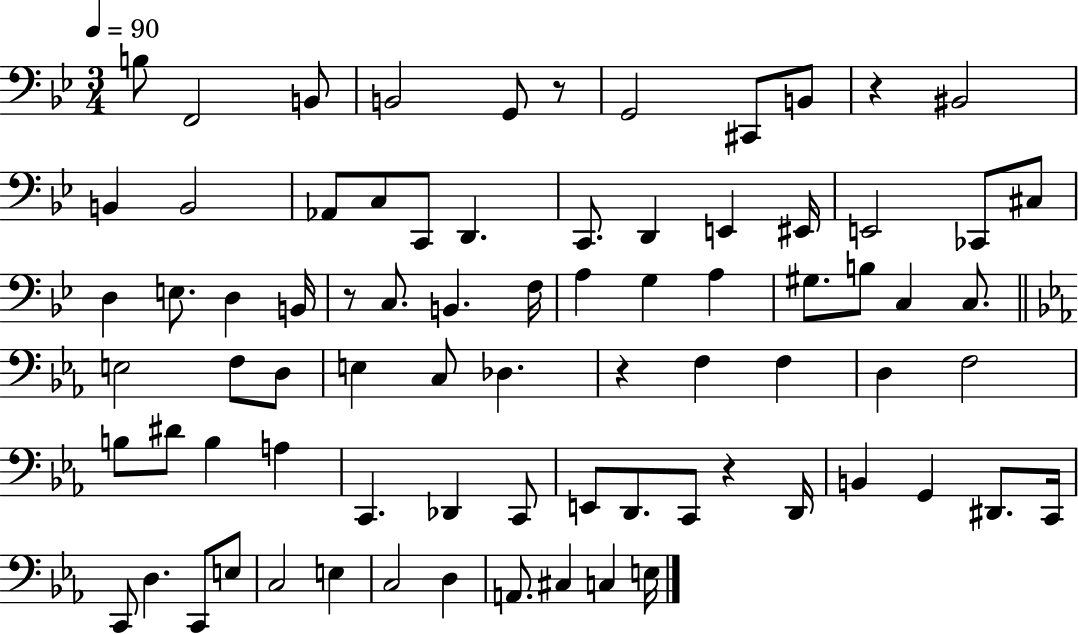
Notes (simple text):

B3/e F2/h B2/e B2/h G2/e R/e G2/h C#2/e B2/e R/q B#2/h B2/q B2/h Ab2/e C3/e C2/e D2/q. C2/e. D2/q E2/q E#2/s E2/h Cb2/e C#3/e D3/q E3/e. D3/q B2/s R/e C3/e. B2/q. F3/s A3/q G3/q A3/q G#3/e. B3/e C3/q C3/e. E3/h F3/e D3/e E3/q C3/e Db3/q. R/q F3/q F3/q D3/q F3/h B3/e D#4/e B3/q A3/q C2/q. Db2/q C2/e E2/e D2/e. C2/e R/q D2/s B2/q G2/q D#2/e. C2/s C2/e D3/q. C2/e E3/e C3/h E3/q C3/h D3/q A2/e. C#3/q C3/q E3/s